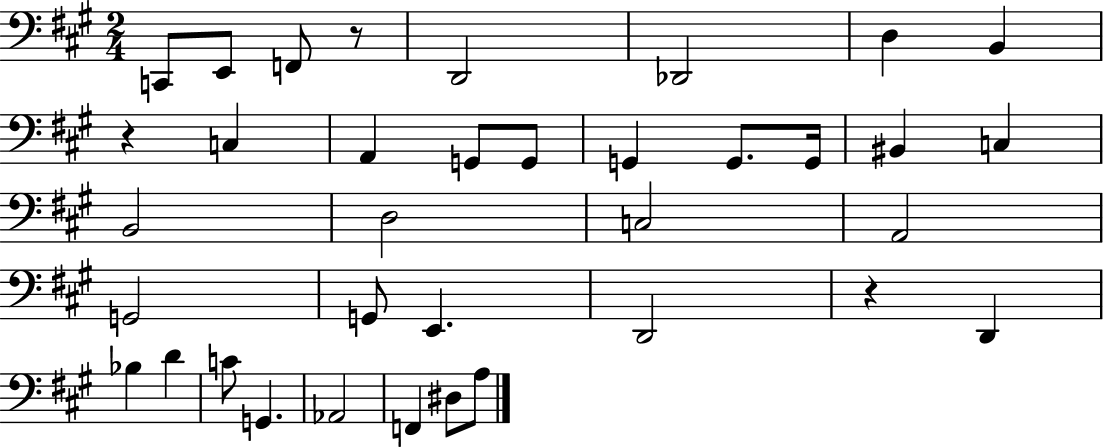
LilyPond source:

{
  \clef bass
  \numericTimeSignature
  \time 2/4
  \key a \major
  c,8 e,8 f,8 r8 | d,2 | des,2 | d4 b,4 | \break r4 c4 | a,4 g,8 g,8 | g,4 g,8. g,16 | bis,4 c4 | \break b,2 | d2 | c2 | a,2 | \break g,2 | g,8 e,4. | d,2 | r4 d,4 | \break bes4 d'4 | c'8 g,4. | aes,2 | f,4 dis8 a8 | \break \bar "|."
}